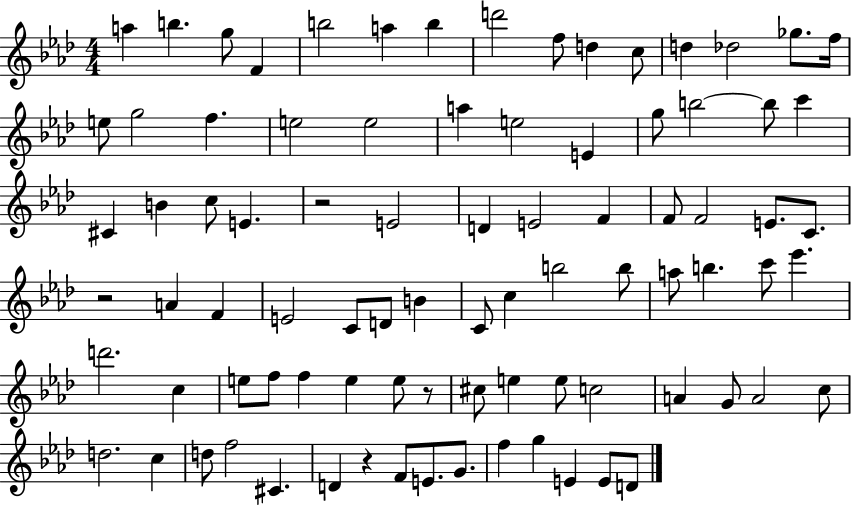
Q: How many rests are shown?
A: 4